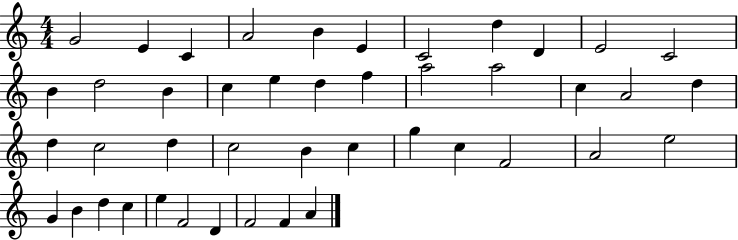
X:1
T:
M:4/4
L:1/8
K:C
G4 E2 C2 | A4 B2 E2 | C4 d2 D2 | E4 C4 |
B2 d4 B2 | c2 e2 d2 f2 | a4 a4 | c2 A4 d2 |
d2 c4 d2 | c4 B2 c2 | g2 c2 F4 | A4 e4 |
G2 B2 d2 c2 | e2 F4 D2 | F4 F2 A2 |]